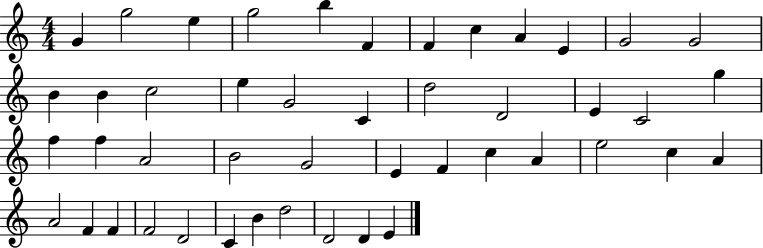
X:1
T:
M:4/4
L:1/8
K:C
G2 g4 e2 | g4 b2 F2 | F2 c2 A2 E2 | G4 G4 |
B2 B2 c4 | e2 G4 C2 | d4 D4 | E2 C4 g2 |
f2 f2 A4 | B4 G4 | E2 F2 c2 A2 | e4 c2 A2 |
A4 F2 F2 | F4 D4 | C2 B2 d4 | D4 D2 E2 |]